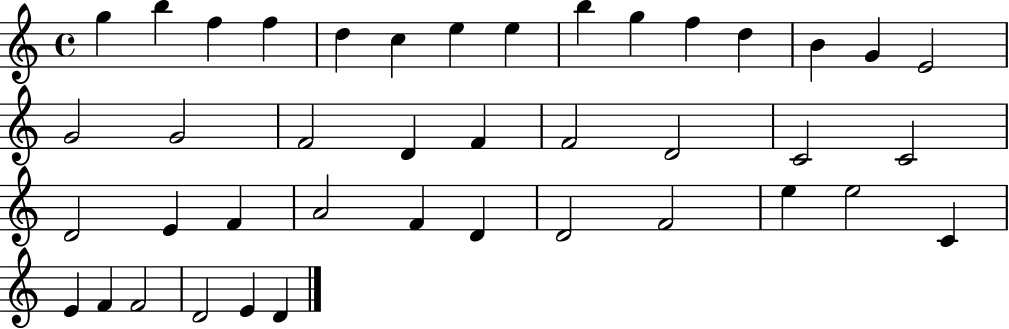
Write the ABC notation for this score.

X:1
T:
M:C
L:1/8
K:C
g2 b2 f2 f2 | d2 c2 e2 e2 | b2 g2 f2 d2 | B2 G2 E4 |
G4 G4 | F4 D2 F2 | F4 D4 | C4 C4 |
D4 E2 F2 | A4 F2 D2 | D4 F4 | e2 e4 C2 |
E2 F2 F4 | D4 E2 D2 |]